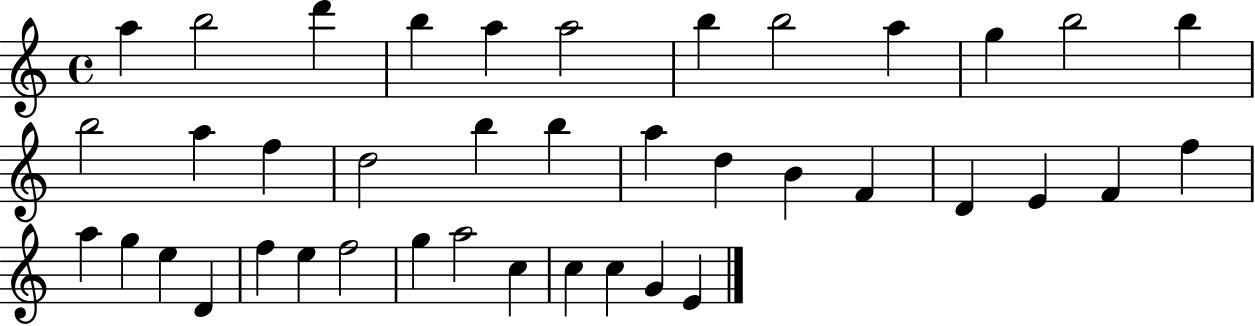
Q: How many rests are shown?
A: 0